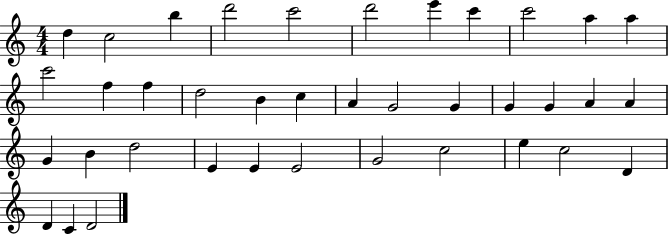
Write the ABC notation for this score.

X:1
T:
M:4/4
L:1/8
K:C
d2 c4 b2 | d'4 c'4 | d'4 e'2 c'2 | c'4 a2 a2 |
c'4 f2 f2 | d4 B2 c2 | A2 G4 G2 | G2 G2 A2 A2 |
G2 B2 d4 | E2 E2 E4 | G4 c4 | e2 c4 D2 |
D2 C2 D4 |]